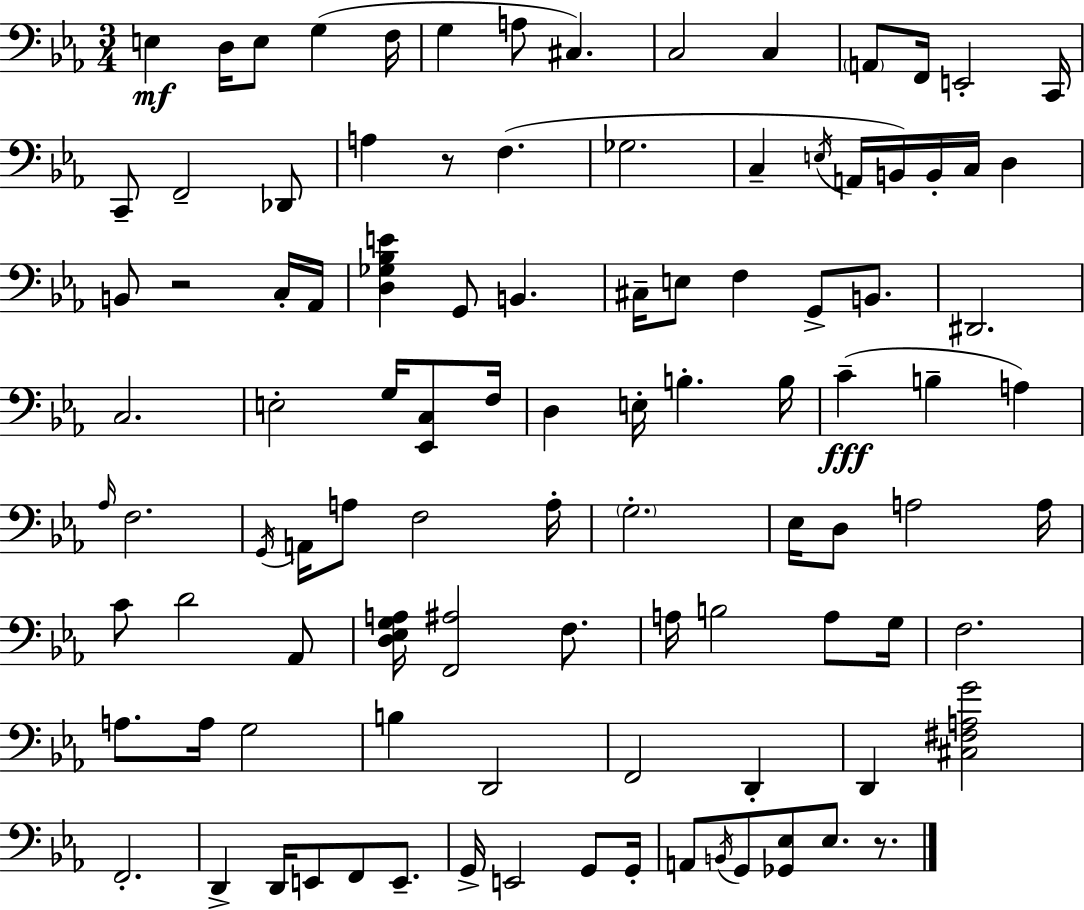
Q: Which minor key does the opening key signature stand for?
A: C minor